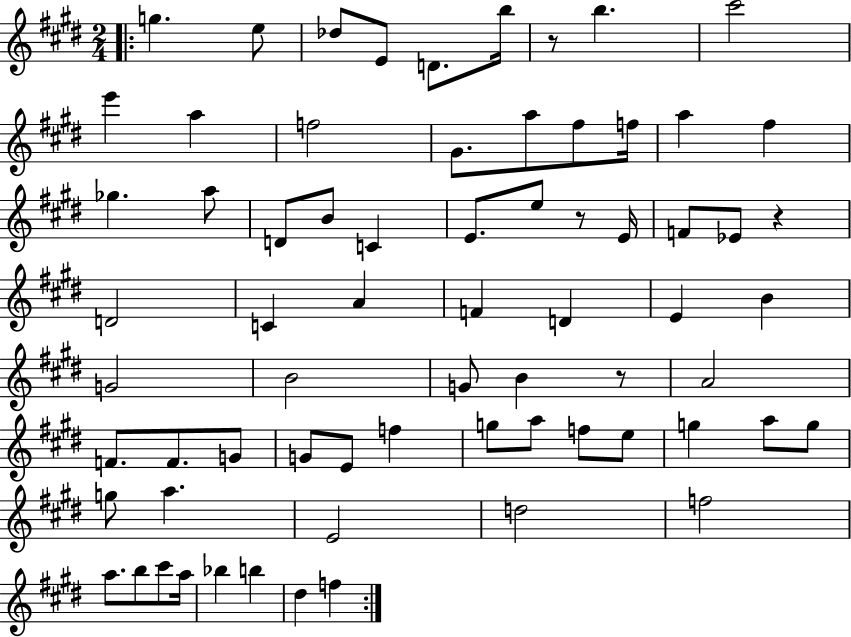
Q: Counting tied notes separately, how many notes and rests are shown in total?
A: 69